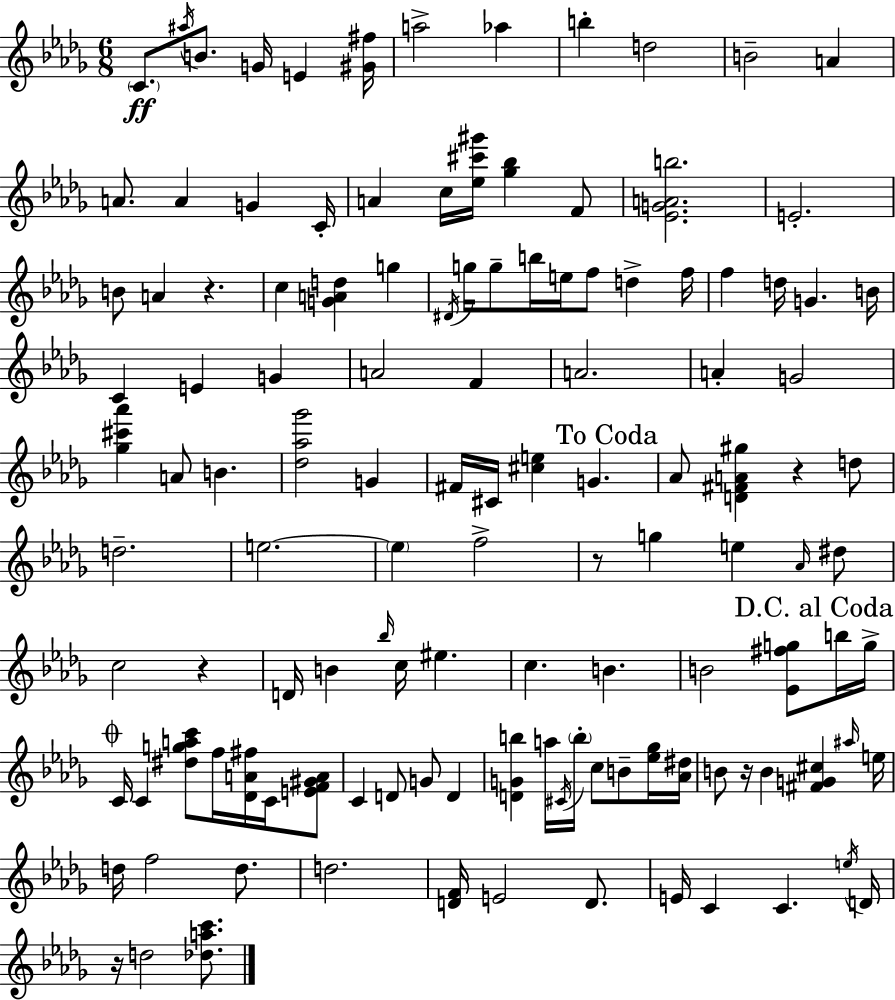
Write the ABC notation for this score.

X:1
T:
M:6/8
L:1/8
K:Bbm
!ff!C3/2 {/^a/2} =B3/2 =G/2 =E2 [^G^f]/2 | !accent!=a4 _a2 | .=b2 =d4 | !tenuto!=B4 =A2 |
=A3/2 =A2 =G2 .C/2 | =A2 c/2 [e^c'^g']/2 [_gb]2 F | [E=G=A=b]6 | .=E6 |
=B =A2 z3 | c2 [=G=A=d]2 =g2 | {/^D/2} =g/2 !tenuto!=g =b/2 =e/2 f !accent!=d2 f/2 | f2 =d/2 =G3 =B/2 |
C2 =E2 =G2 | =A4 F2 | =A6 | .=A2 =G4 |
[g^c'a']2 =A =B3 | [dag']4 =G2 | ^F/2 ^C/2 [^c=e]2 =G3 "^To Coda"| A [=D^F=A^g]2 z2 =d |
!tenuto!=d6 | =e6- | =e2 !accent!f4 | z =g2 =e2 {A/2} ^d |
c4 z2 | =D/2 =B2 {_b/2} c/2 ^e3 | c3 =B3 | =B4 [E^f=g] =b/2 !accent!=g/2 "^D.C. al Coda"|
!coda!C/2 C2 [^d=g=ac'] f/2 [_D=A^f]/2 C/2 [=E=F^G=A] | C2 =D =G =D2 | [=D=G=b]2 =a/2 {/^C/2} .=b/2 =c !tenuto!=B [e_g]/2 [_A^d]/2 | =B z/2 =B2 [^F=G^c]2 {^a/2} =e/2 |
=d/2 f4 =d3/2 | =d6 | [=DF]/2 =E4 =D3/2 | =E/2 C2 C3 {/=e/2} =D/2 |
z/2 =d4 [_d=ac']3/2 |]